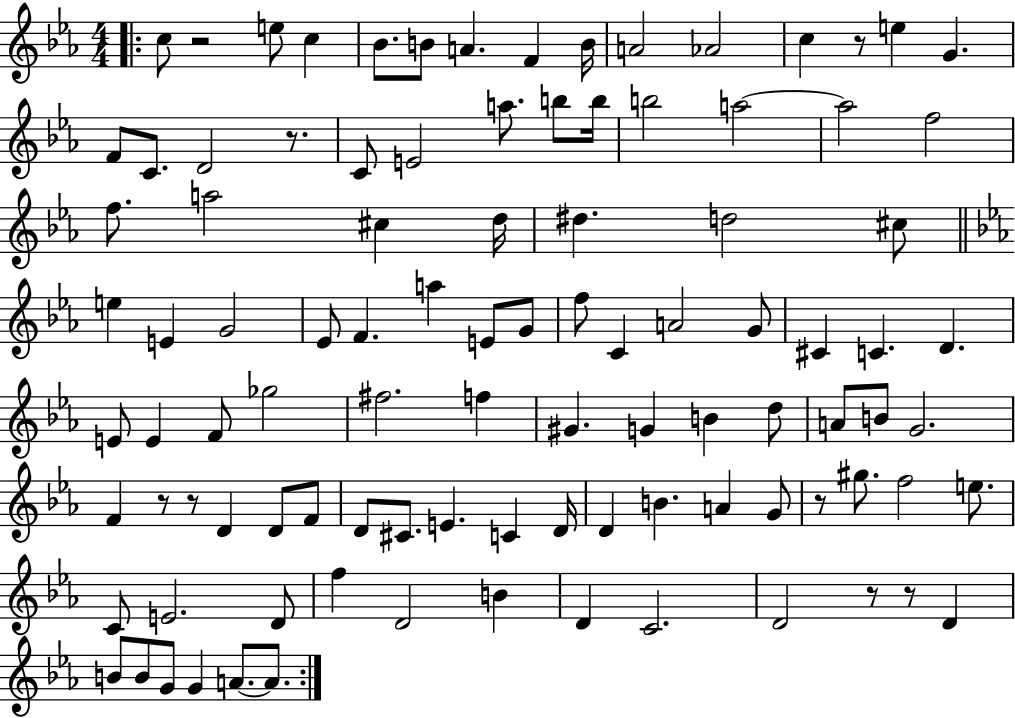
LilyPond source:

{
  \clef treble
  \numericTimeSignature
  \time 4/4
  \key ees \major
  \repeat volta 2 { \bar ".|:" c''8 r2 e''8 c''4 | bes'8. b'8 a'4. f'4 b'16 | a'2 aes'2 | c''4 r8 e''4 g'4. | \break f'8 c'8. d'2 r8. | c'8 e'2 a''8. b''8 b''16 | b''2 a''2~ | a''2 f''2 | \break f''8. a''2 cis''4 d''16 | dis''4. d''2 cis''8 | \bar "||" \break \key c \minor e''4 e'4 g'2 | ees'8 f'4. a''4 e'8 g'8 | f''8 c'4 a'2 g'8 | cis'4 c'4. d'4. | \break e'8 e'4 f'8 ges''2 | fis''2. f''4 | gis'4. g'4 b'4 d''8 | a'8 b'8 g'2. | \break f'4 r8 r8 d'4 d'8 f'8 | d'8 cis'8. e'4. c'4 d'16 | d'4 b'4. a'4 g'8 | r8 gis''8. f''2 e''8. | \break c'8 e'2. d'8 | f''4 d'2 b'4 | d'4 c'2. | d'2 r8 r8 d'4 | \break b'8 b'8 g'8 g'4 a'8.~ a'8. | }
}